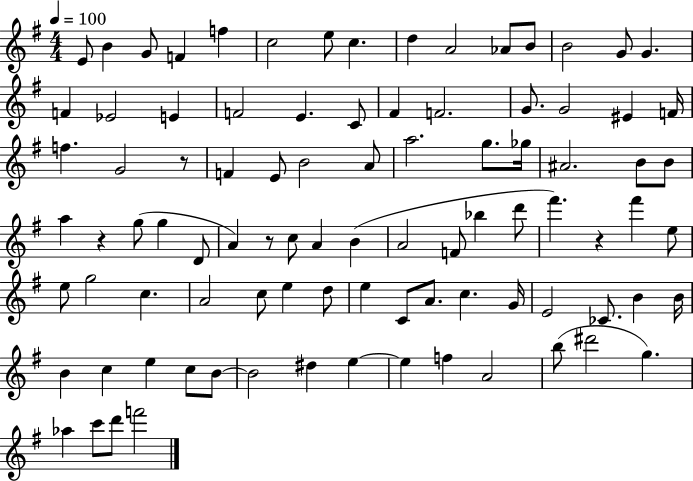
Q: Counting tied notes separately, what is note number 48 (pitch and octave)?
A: A4